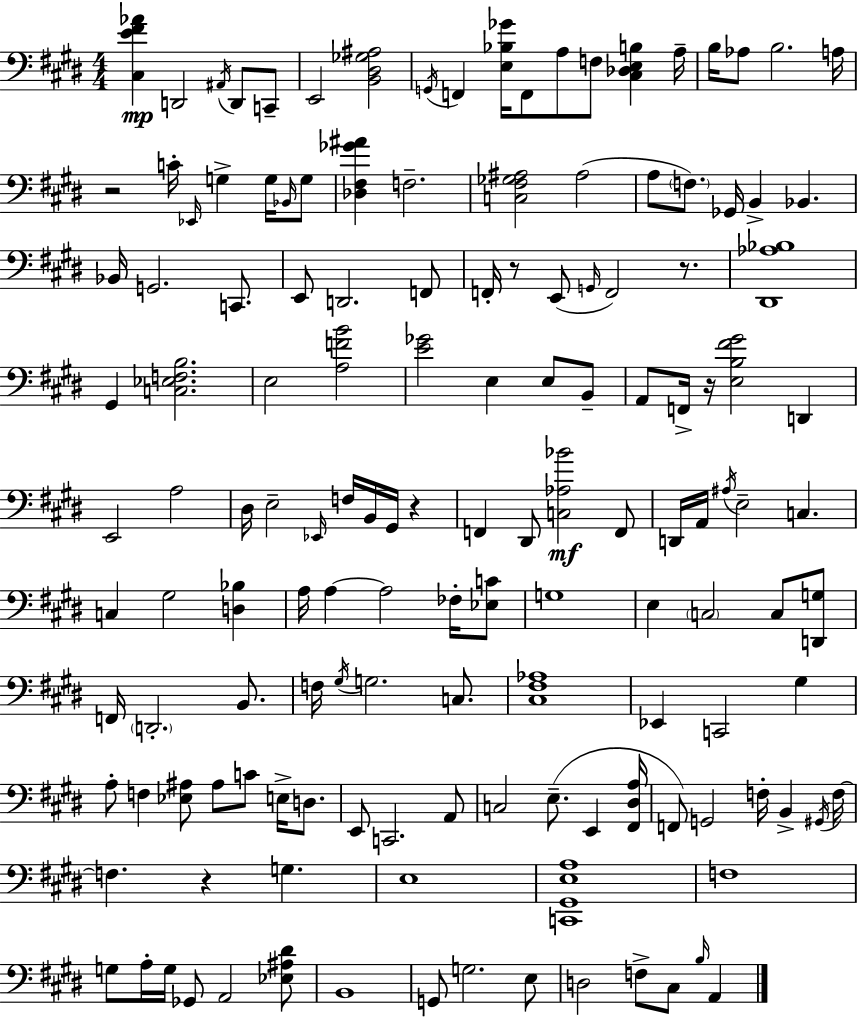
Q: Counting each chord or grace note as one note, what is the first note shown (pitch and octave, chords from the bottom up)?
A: [C#3,E4,F#4,Ab4]